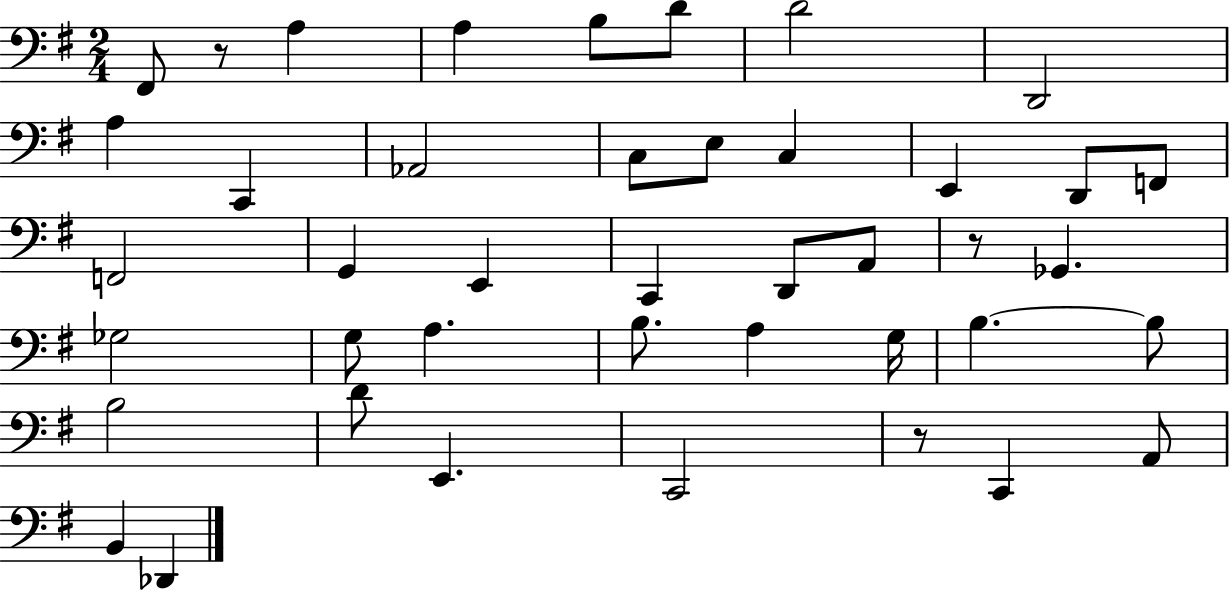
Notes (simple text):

F#2/e R/e A3/q A3/q B3/e D4/e D4/h D2/h A3/q C2/q Ab2/h C3/e E3/e C3/q E2/q D2/e F2/e F2/h G2/q E2/q C2/q D2/e A2/e R/e Gb2/q. Gb3/h G3/e A3/q. B3/e. A3/q G3/s B3/q. B3/e B3/h D4/e E2/q. C2/h R/e C2/q A2/e B2/q Db2/q